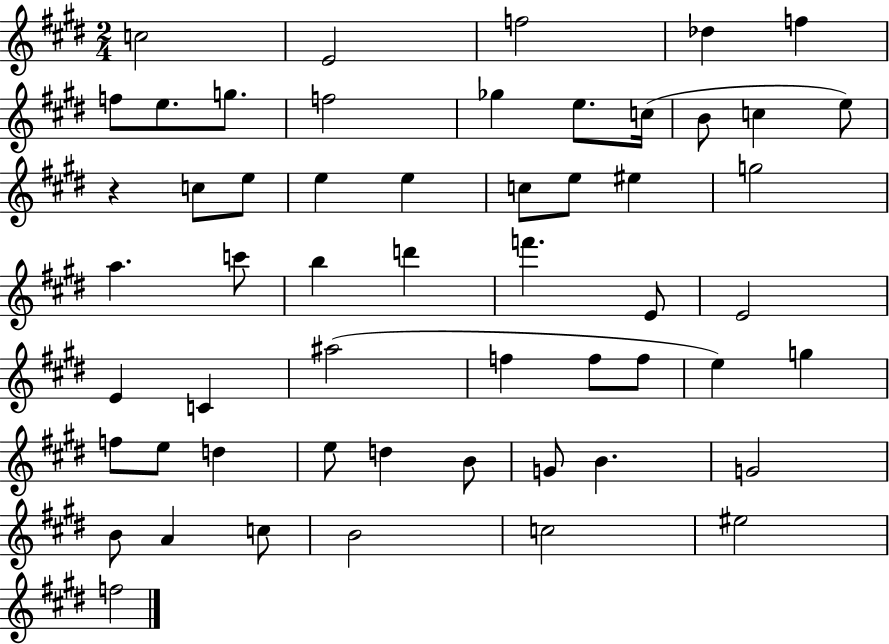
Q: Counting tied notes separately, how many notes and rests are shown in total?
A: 55